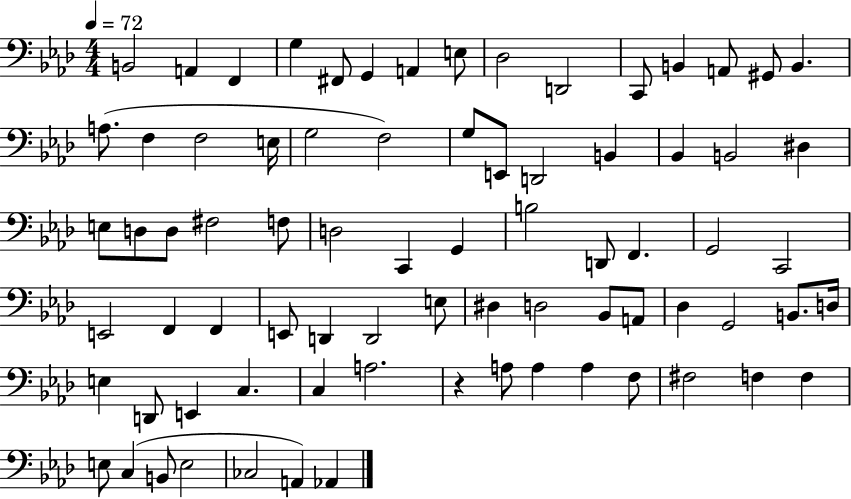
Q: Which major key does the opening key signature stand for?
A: Ab major